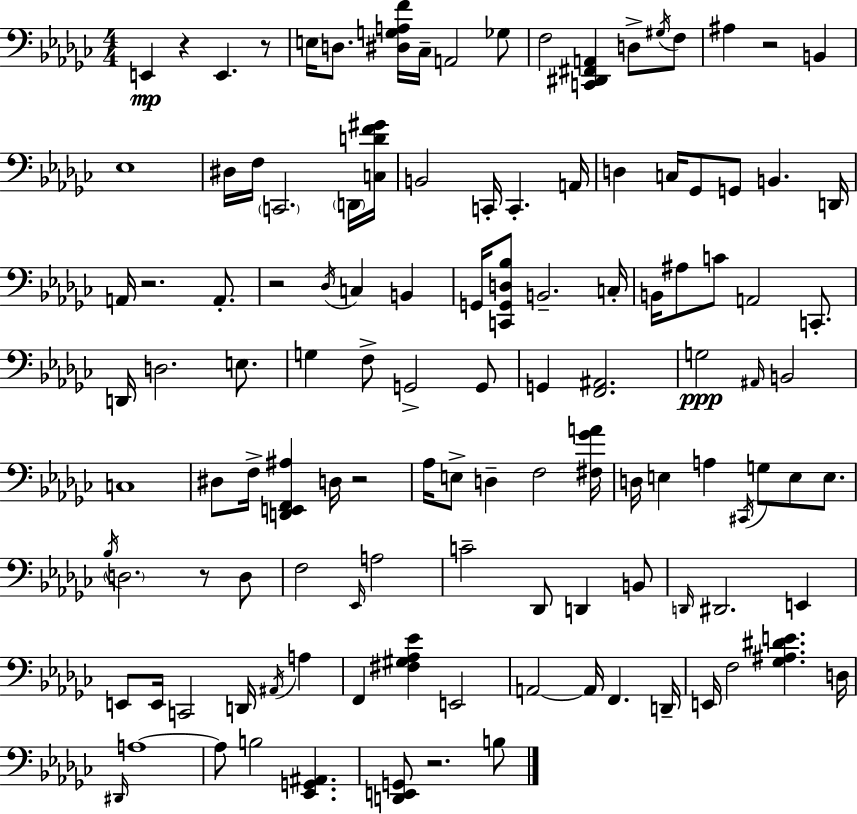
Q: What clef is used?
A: bass